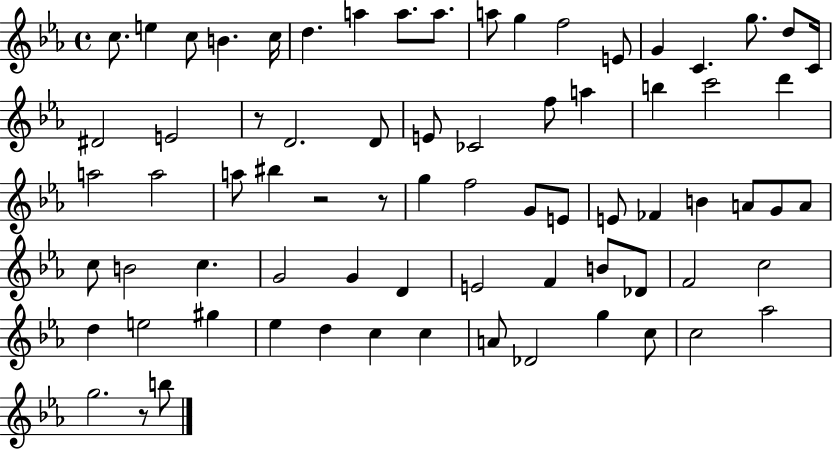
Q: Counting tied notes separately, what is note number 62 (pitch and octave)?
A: C5